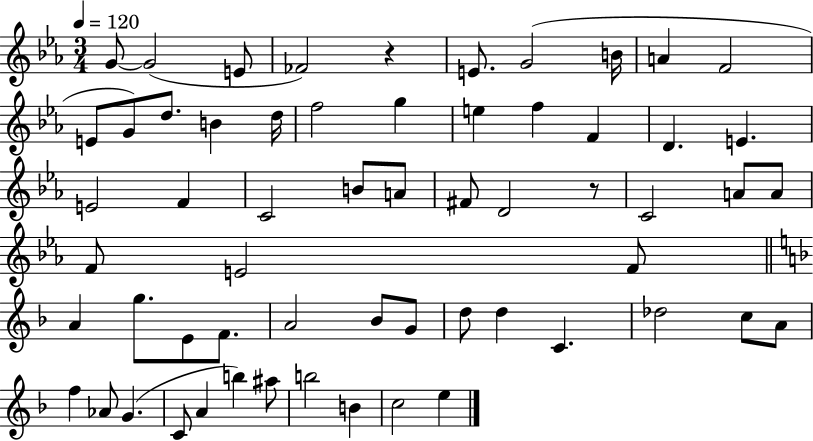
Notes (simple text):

G4/e G4/h E4/e Fb4/h R/q E4/e. G4/h B4/s A4/q F4/h E4/e G4/e D5/e. B4/q D5/s F5/h G5/q E5/q F5/q F4/q D4/q. E4/q. E4/h F4/q C4/h B4/e A4/e F#4/e D4/h R/e C4/h A4/e A4/e F4/e E4/h F4/e A4/q G5/e. E4/e F4/e. A4/h Bb4/e G4/e D5/e D5/q C4/q. Db5/h C5/e A4/e F5/q Ab4/e G4/q. C4/e A4/q B5/q A#5/e B5/h B4/q C5/h E5/q